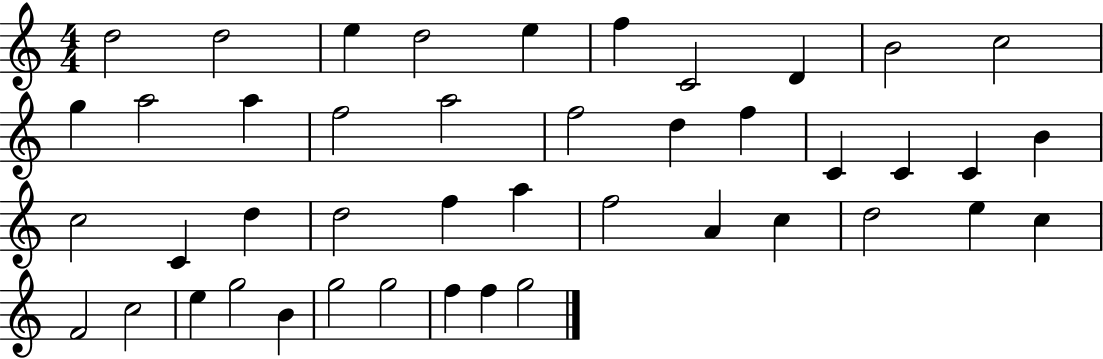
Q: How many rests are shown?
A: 0